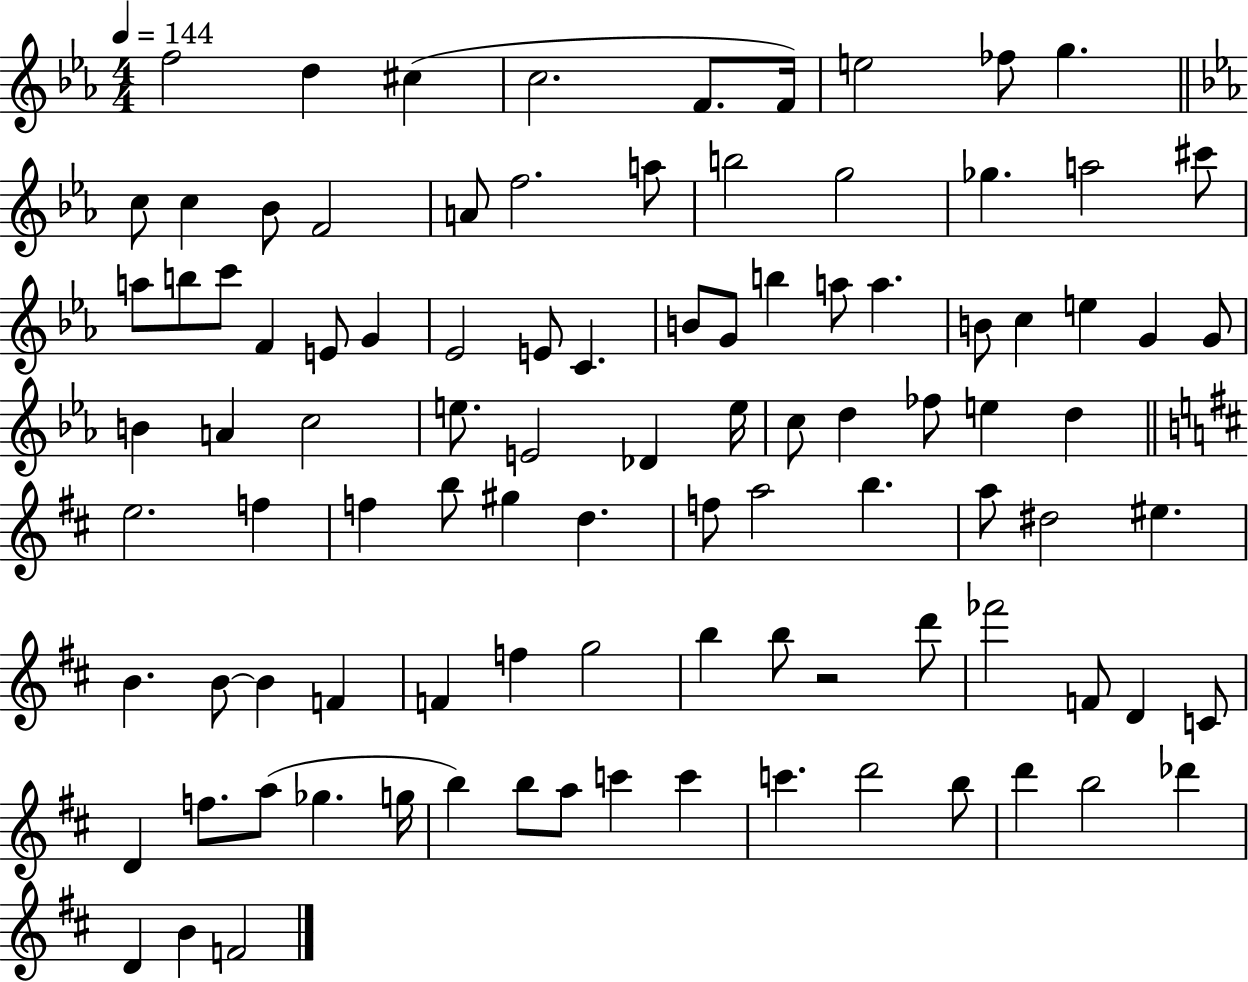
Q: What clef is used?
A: treble